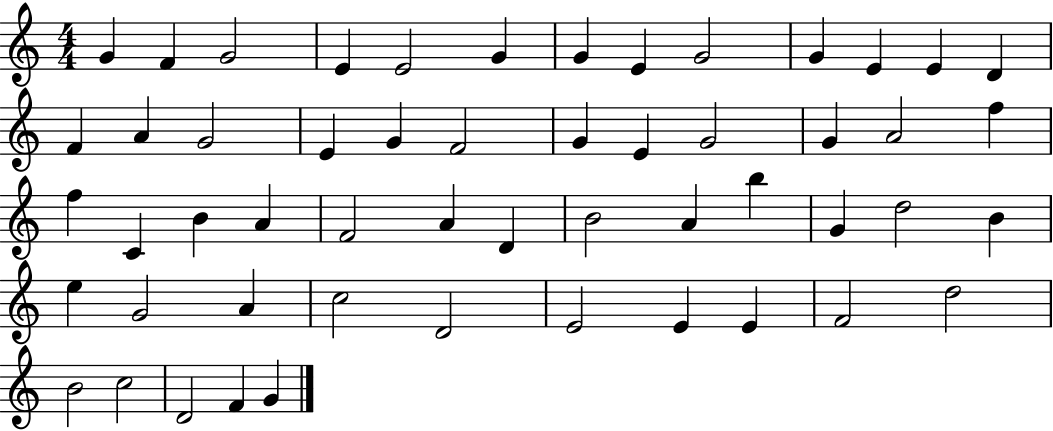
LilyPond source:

{
  \clef treble
  \numericTimeSignature
  \time 4/4
  \key c \major
  g'4 f'4 g'2 | e'4 e'2 g'4 | g'4 e'4 g'2 | g'4 e'4 e'4 d'4 | \break f'4 a'4 g'2 | e'4 g'4 f'2 | g'4 e'4 g'2 | g'4 a'2 f''4 | \break f''4 c'4 b'4 a'4 | f'2 a'4 d'4 | b'2 a'4 b''4 | g'4 d''2 b'4 | \break e''4 g'2 a'4 | c''2 d'2 | e'2 e'4 e'4 | f'2 d''2 | \break b'2 c''2 | d'2 f'4 g'4 | \bar "|."
}